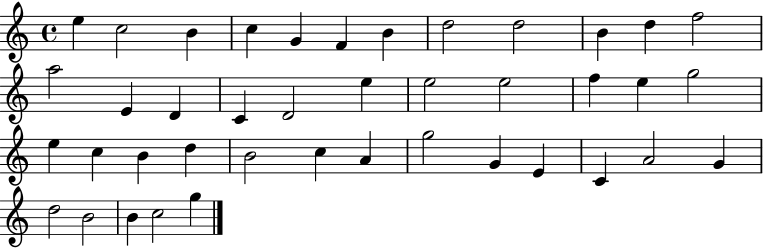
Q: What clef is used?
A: treble